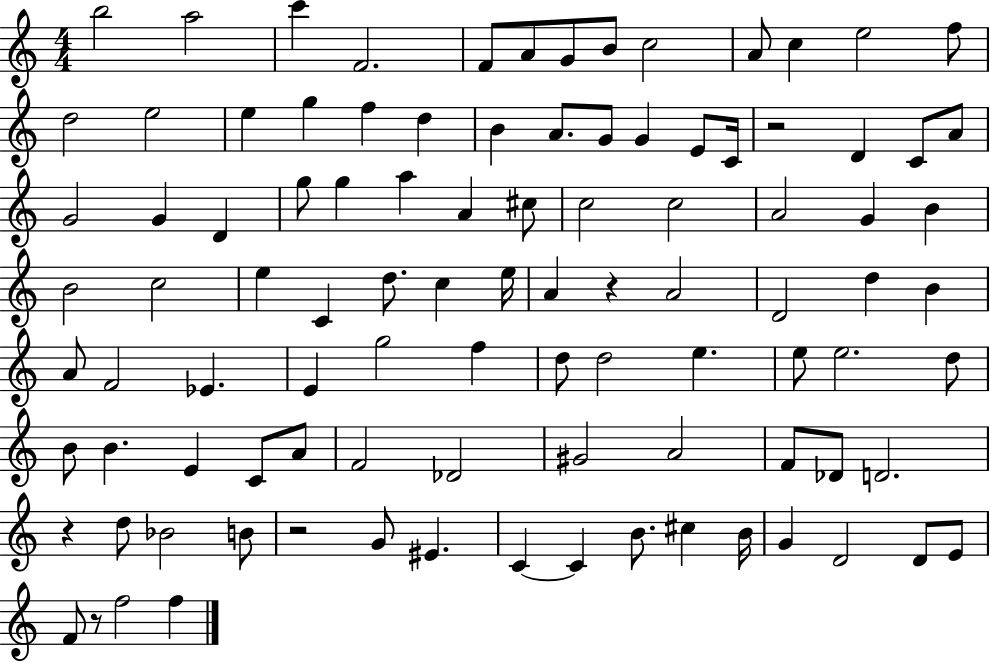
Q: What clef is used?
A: treble